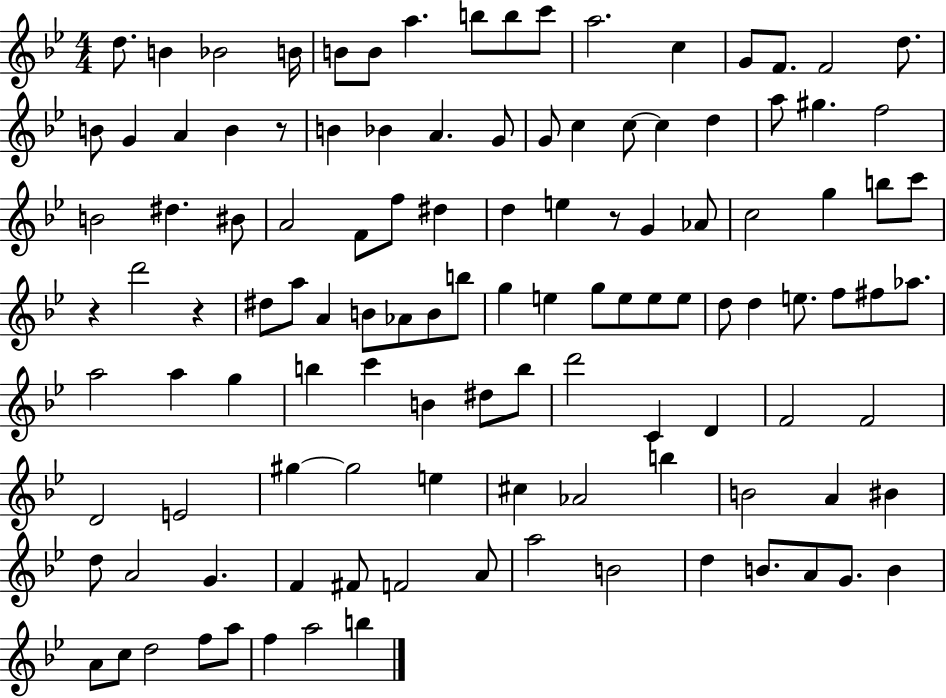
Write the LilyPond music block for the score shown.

{
  \clef treble
  \numericTimeSignature
  \time 4/4
  \key bes \major
  d''8. b'4 bes'2 b'16 | b'8 b'8 a''4. b''8 b''8 c'''8 | a''2. c''4 | g'8 f'8. f'2 d''8. | \break b'8 g'4 a'4 b'4 r8 | b'4 bes'4 a'4. g'8 | g'8 c''4 c''8~ c''4 d''4 | a''8 gis''4. f''2 | \break b'2 dis''4. bis'8 | a'2 f'8 f''8 dis''4 | d''4 e''4 r8 g'4 aes'8 | c''2 g''4 b''8 c'''8 | \break r4 d'''2 r4 | dis''8 a''8 a'4 b'8 aes'8 b'8 b''8 | g''4 e''4 g''8 e''8 e''8 e''8 | d''8 d''4 e''8. f''8 fis''8 aes''8. | \break a''2 a''4 g''4 | b''4 c'''4 b'4 dis''8 b''8 | d'''2 c'4 d'4 | f'2 f'2 | \break d'2 e'2 | gis''4~ gis''2 e''4 | cis''4 aes'2 b''4 | b'2 a'4 bis'4 | \break d''8 a'2 g'4. | f'4 fis'8 f'2 a'8 | a''2 b'2 | d''4 b'8. a'8 g'8. b'4 | \break a'8 c''8 d''2 f''8 a''8 | f''4 a''2 b''4 | \bar "|."
}